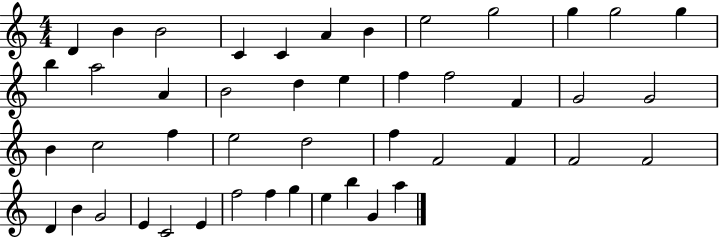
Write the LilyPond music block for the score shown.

{
  \clef treble
  \numericTimeSignature
  \time 4/4
  \key c \major
  d'4 b'4 b'2 | c'4 c'4 a'4 b'4 | e''2 g''2 | g''4 g''2 g''4 | \break b''4 a''2 a'4 | b'2 d''4 e''4 | f''4 f''2 f'4 | g'2 g'2 | \break b'4 c''2 f''4 | e''2 d''2 | f''4 f'2 f'4 | f'2 f'2 | \break d'4 b'4 g'2 | e'4 c'2 e'4 | f''2 f''4 g''4 | e''4 b''4 g'4 a''4 | \break \bar "|."
}